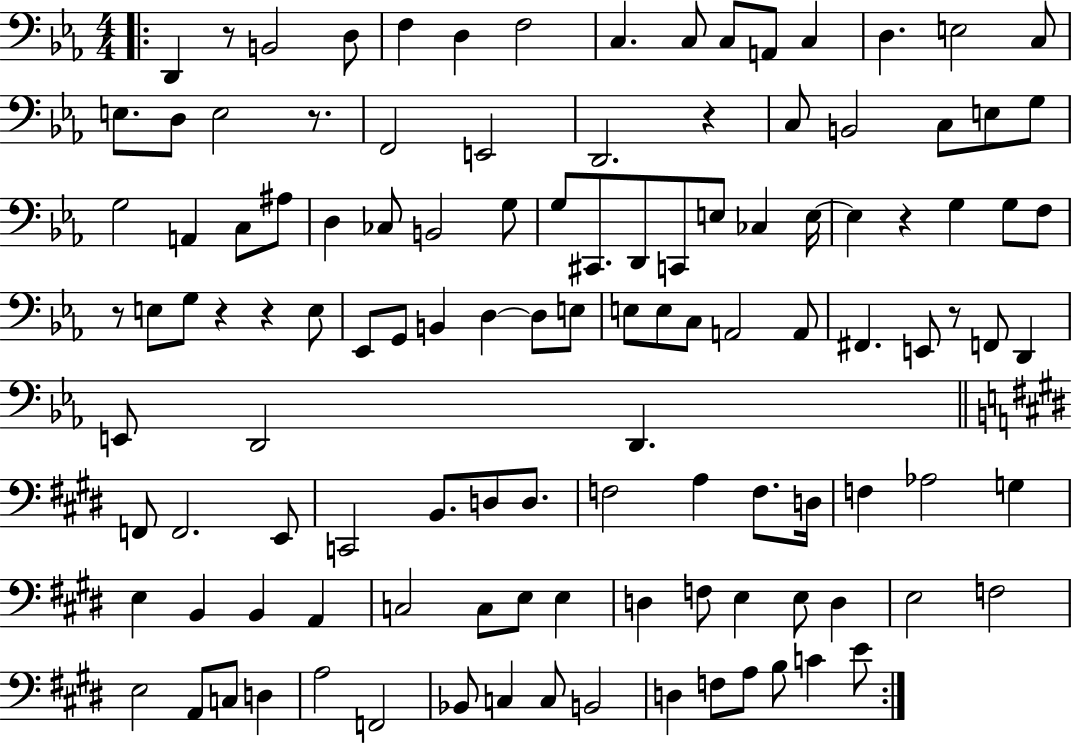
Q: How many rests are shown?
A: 8